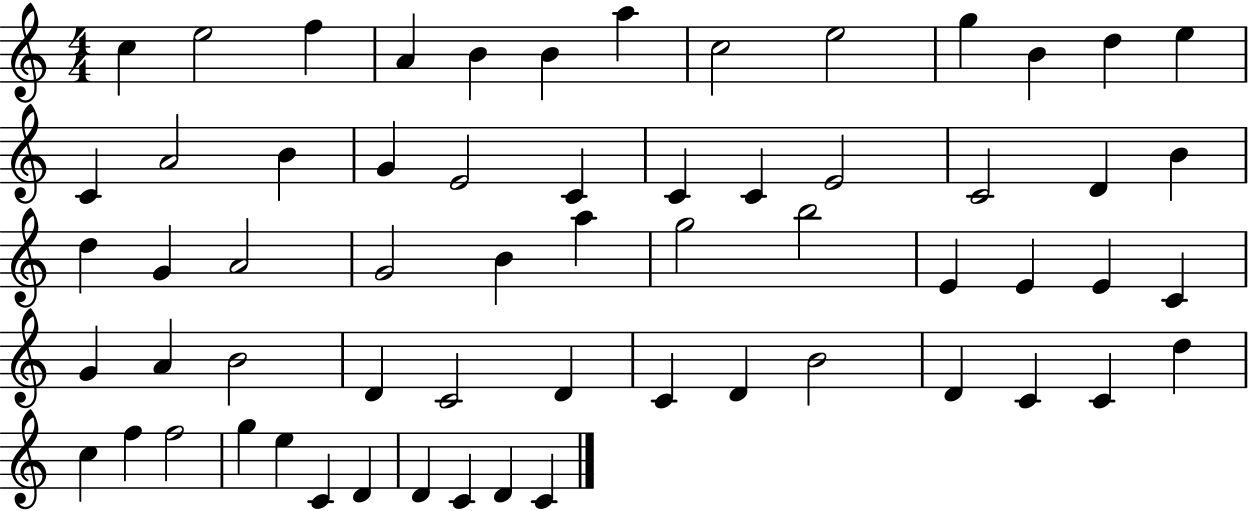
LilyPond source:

{
  \clef treble
  \numericTimeSignature
  \time 4/4
  \key c \major
  c''4 e''2 f''4 | a'4 b'4 b'4 a''4 | c''2 e''2 | g''4 b'4 d''4 e''4 | \break c'4 a'2 b'4 | g'4 e'2 c'4 | c'4 c'4 e'2 | c'2 d'4 b'4 | \break d''4 g'4 a'2 | g'2 b'4 a''4 | g''2 b''2 | e'4 e'4 e'4 c'4 | \break g'4 a'4 b'2 | d'4 c'2 d'4 | c'4 d'4 b'2 | d'4 c'4 c'4 d''4 | \break c''4 f''4 f''2 | g''4 e''4 c'4 d'4 | d'4 c'4 d'4 c'4 | \bar "|."
}